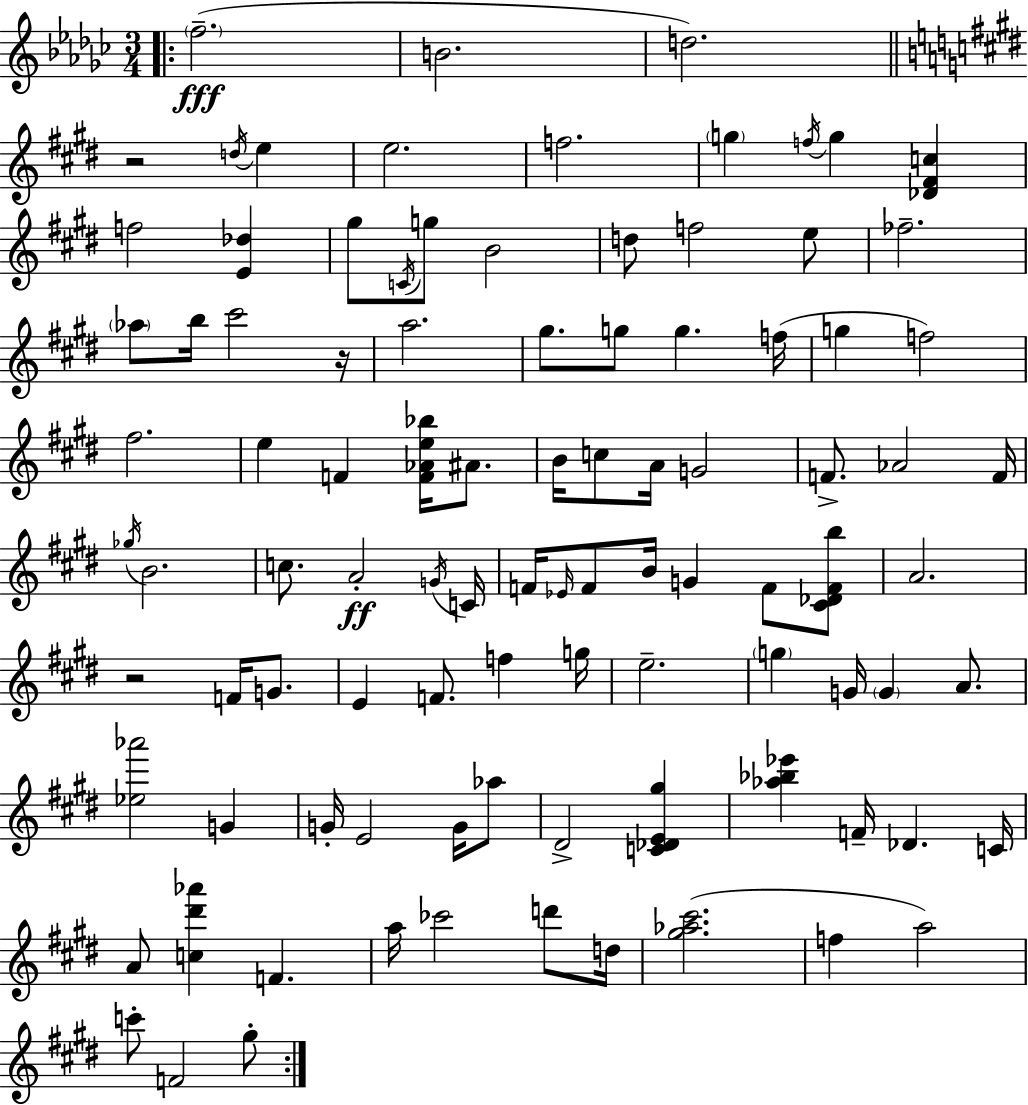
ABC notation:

X:1
T:
M:3/4
L:1/8
K:Ebm
|: (!fff!!tenuto!f6 | =B6 | =d6) ||
K:E
z4 {/=d/2} e2 | e6 | =f6 | =g2 {/=f/2} =g2 [_D^F=c]2 |
=f4 [E_d]2 | g {/=C/2} =g B4 | =d =f4 e | !tenuto!_f6 |
_a b/2 c'4 z/2 | a6 | g3/2 =g =g3 (=f/2 | =g2 =f4) |
f6 | e2 =F2 [=F_Ae_b]/2 ^A3/2 | B/2 =c A/2 =G4 | !accent!=F3/2 _A4 =F/2 |
{/_g/2} B6 | =c3/2 !ff!.A4 {/=G/2} =C/2 | =F/2 {_E/2} =F B/2 =G2 =F [C_D=Fb] | A6 |
z4 =F/2 =G3/2 | E2 =F3/2 =f2 =g/2 | !tenuto!e6 | =g2 =G/2 =G2 A3/2 |
[_e_a']4 =G2 | .=G/2 E4 =G/2 _a | !accent!D4 [=C_DEg]2 | [_a_b_e']2 !tenuto!=F/2 _D3 =C/2 |
A [=cd'_a']2 =F3 | a/2 _c'4 =d' =d/2 | ([g_ac']6 | =f2 a4) |
.=c' =F4 .g :|